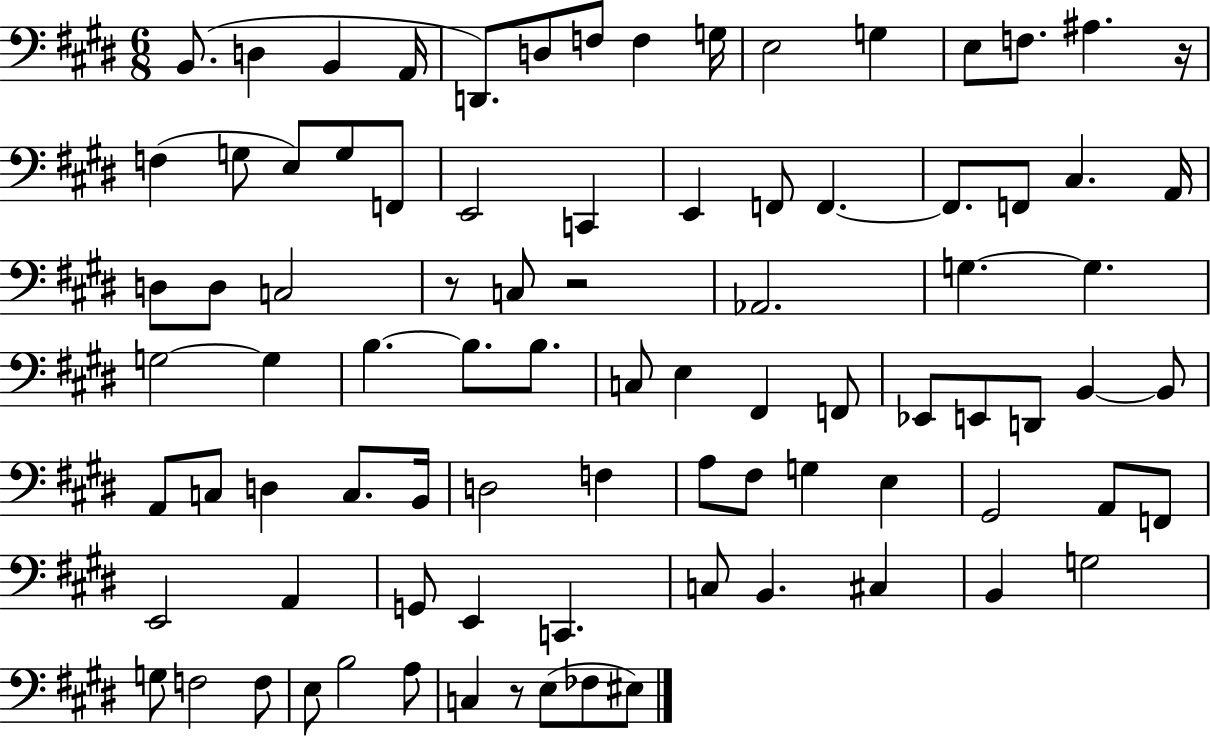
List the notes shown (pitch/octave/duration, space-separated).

B2/e. D3/q B2/q A2/s D2/e. D3/e F3/e F3/q G3/s E3/h G3/q E3/e F3/e. A#3/q. R/s F3/q G3/e E3/e G3/e F2/e E2/h C2/q E2/q F2/e F2/q. F2/e. F2/e C#3/q. A2/s D3/e D3/e C3/h R/e C3/e R/h Ab2/h. G3/q. G3/q. G3/h G3/q B3/q. B3/e. B3/e. C3/e E3/q F#2/q F2/e Eb2/e E2/e D2/e B2/q B2/e A2/e C3/e D3/q C3/e. B2/s D3/h F3/q A3/e F#3/e G3/q E3/q G#2/h A2/e F2/e E2/h A2/q G2/e E2/q C2/q. C3/e B2/q. C#3/q B2/q G3/h G3/e F3/h F3/e E3/e B3/h A3/e C3/q R/e E3/e Fb3/e E#3/e